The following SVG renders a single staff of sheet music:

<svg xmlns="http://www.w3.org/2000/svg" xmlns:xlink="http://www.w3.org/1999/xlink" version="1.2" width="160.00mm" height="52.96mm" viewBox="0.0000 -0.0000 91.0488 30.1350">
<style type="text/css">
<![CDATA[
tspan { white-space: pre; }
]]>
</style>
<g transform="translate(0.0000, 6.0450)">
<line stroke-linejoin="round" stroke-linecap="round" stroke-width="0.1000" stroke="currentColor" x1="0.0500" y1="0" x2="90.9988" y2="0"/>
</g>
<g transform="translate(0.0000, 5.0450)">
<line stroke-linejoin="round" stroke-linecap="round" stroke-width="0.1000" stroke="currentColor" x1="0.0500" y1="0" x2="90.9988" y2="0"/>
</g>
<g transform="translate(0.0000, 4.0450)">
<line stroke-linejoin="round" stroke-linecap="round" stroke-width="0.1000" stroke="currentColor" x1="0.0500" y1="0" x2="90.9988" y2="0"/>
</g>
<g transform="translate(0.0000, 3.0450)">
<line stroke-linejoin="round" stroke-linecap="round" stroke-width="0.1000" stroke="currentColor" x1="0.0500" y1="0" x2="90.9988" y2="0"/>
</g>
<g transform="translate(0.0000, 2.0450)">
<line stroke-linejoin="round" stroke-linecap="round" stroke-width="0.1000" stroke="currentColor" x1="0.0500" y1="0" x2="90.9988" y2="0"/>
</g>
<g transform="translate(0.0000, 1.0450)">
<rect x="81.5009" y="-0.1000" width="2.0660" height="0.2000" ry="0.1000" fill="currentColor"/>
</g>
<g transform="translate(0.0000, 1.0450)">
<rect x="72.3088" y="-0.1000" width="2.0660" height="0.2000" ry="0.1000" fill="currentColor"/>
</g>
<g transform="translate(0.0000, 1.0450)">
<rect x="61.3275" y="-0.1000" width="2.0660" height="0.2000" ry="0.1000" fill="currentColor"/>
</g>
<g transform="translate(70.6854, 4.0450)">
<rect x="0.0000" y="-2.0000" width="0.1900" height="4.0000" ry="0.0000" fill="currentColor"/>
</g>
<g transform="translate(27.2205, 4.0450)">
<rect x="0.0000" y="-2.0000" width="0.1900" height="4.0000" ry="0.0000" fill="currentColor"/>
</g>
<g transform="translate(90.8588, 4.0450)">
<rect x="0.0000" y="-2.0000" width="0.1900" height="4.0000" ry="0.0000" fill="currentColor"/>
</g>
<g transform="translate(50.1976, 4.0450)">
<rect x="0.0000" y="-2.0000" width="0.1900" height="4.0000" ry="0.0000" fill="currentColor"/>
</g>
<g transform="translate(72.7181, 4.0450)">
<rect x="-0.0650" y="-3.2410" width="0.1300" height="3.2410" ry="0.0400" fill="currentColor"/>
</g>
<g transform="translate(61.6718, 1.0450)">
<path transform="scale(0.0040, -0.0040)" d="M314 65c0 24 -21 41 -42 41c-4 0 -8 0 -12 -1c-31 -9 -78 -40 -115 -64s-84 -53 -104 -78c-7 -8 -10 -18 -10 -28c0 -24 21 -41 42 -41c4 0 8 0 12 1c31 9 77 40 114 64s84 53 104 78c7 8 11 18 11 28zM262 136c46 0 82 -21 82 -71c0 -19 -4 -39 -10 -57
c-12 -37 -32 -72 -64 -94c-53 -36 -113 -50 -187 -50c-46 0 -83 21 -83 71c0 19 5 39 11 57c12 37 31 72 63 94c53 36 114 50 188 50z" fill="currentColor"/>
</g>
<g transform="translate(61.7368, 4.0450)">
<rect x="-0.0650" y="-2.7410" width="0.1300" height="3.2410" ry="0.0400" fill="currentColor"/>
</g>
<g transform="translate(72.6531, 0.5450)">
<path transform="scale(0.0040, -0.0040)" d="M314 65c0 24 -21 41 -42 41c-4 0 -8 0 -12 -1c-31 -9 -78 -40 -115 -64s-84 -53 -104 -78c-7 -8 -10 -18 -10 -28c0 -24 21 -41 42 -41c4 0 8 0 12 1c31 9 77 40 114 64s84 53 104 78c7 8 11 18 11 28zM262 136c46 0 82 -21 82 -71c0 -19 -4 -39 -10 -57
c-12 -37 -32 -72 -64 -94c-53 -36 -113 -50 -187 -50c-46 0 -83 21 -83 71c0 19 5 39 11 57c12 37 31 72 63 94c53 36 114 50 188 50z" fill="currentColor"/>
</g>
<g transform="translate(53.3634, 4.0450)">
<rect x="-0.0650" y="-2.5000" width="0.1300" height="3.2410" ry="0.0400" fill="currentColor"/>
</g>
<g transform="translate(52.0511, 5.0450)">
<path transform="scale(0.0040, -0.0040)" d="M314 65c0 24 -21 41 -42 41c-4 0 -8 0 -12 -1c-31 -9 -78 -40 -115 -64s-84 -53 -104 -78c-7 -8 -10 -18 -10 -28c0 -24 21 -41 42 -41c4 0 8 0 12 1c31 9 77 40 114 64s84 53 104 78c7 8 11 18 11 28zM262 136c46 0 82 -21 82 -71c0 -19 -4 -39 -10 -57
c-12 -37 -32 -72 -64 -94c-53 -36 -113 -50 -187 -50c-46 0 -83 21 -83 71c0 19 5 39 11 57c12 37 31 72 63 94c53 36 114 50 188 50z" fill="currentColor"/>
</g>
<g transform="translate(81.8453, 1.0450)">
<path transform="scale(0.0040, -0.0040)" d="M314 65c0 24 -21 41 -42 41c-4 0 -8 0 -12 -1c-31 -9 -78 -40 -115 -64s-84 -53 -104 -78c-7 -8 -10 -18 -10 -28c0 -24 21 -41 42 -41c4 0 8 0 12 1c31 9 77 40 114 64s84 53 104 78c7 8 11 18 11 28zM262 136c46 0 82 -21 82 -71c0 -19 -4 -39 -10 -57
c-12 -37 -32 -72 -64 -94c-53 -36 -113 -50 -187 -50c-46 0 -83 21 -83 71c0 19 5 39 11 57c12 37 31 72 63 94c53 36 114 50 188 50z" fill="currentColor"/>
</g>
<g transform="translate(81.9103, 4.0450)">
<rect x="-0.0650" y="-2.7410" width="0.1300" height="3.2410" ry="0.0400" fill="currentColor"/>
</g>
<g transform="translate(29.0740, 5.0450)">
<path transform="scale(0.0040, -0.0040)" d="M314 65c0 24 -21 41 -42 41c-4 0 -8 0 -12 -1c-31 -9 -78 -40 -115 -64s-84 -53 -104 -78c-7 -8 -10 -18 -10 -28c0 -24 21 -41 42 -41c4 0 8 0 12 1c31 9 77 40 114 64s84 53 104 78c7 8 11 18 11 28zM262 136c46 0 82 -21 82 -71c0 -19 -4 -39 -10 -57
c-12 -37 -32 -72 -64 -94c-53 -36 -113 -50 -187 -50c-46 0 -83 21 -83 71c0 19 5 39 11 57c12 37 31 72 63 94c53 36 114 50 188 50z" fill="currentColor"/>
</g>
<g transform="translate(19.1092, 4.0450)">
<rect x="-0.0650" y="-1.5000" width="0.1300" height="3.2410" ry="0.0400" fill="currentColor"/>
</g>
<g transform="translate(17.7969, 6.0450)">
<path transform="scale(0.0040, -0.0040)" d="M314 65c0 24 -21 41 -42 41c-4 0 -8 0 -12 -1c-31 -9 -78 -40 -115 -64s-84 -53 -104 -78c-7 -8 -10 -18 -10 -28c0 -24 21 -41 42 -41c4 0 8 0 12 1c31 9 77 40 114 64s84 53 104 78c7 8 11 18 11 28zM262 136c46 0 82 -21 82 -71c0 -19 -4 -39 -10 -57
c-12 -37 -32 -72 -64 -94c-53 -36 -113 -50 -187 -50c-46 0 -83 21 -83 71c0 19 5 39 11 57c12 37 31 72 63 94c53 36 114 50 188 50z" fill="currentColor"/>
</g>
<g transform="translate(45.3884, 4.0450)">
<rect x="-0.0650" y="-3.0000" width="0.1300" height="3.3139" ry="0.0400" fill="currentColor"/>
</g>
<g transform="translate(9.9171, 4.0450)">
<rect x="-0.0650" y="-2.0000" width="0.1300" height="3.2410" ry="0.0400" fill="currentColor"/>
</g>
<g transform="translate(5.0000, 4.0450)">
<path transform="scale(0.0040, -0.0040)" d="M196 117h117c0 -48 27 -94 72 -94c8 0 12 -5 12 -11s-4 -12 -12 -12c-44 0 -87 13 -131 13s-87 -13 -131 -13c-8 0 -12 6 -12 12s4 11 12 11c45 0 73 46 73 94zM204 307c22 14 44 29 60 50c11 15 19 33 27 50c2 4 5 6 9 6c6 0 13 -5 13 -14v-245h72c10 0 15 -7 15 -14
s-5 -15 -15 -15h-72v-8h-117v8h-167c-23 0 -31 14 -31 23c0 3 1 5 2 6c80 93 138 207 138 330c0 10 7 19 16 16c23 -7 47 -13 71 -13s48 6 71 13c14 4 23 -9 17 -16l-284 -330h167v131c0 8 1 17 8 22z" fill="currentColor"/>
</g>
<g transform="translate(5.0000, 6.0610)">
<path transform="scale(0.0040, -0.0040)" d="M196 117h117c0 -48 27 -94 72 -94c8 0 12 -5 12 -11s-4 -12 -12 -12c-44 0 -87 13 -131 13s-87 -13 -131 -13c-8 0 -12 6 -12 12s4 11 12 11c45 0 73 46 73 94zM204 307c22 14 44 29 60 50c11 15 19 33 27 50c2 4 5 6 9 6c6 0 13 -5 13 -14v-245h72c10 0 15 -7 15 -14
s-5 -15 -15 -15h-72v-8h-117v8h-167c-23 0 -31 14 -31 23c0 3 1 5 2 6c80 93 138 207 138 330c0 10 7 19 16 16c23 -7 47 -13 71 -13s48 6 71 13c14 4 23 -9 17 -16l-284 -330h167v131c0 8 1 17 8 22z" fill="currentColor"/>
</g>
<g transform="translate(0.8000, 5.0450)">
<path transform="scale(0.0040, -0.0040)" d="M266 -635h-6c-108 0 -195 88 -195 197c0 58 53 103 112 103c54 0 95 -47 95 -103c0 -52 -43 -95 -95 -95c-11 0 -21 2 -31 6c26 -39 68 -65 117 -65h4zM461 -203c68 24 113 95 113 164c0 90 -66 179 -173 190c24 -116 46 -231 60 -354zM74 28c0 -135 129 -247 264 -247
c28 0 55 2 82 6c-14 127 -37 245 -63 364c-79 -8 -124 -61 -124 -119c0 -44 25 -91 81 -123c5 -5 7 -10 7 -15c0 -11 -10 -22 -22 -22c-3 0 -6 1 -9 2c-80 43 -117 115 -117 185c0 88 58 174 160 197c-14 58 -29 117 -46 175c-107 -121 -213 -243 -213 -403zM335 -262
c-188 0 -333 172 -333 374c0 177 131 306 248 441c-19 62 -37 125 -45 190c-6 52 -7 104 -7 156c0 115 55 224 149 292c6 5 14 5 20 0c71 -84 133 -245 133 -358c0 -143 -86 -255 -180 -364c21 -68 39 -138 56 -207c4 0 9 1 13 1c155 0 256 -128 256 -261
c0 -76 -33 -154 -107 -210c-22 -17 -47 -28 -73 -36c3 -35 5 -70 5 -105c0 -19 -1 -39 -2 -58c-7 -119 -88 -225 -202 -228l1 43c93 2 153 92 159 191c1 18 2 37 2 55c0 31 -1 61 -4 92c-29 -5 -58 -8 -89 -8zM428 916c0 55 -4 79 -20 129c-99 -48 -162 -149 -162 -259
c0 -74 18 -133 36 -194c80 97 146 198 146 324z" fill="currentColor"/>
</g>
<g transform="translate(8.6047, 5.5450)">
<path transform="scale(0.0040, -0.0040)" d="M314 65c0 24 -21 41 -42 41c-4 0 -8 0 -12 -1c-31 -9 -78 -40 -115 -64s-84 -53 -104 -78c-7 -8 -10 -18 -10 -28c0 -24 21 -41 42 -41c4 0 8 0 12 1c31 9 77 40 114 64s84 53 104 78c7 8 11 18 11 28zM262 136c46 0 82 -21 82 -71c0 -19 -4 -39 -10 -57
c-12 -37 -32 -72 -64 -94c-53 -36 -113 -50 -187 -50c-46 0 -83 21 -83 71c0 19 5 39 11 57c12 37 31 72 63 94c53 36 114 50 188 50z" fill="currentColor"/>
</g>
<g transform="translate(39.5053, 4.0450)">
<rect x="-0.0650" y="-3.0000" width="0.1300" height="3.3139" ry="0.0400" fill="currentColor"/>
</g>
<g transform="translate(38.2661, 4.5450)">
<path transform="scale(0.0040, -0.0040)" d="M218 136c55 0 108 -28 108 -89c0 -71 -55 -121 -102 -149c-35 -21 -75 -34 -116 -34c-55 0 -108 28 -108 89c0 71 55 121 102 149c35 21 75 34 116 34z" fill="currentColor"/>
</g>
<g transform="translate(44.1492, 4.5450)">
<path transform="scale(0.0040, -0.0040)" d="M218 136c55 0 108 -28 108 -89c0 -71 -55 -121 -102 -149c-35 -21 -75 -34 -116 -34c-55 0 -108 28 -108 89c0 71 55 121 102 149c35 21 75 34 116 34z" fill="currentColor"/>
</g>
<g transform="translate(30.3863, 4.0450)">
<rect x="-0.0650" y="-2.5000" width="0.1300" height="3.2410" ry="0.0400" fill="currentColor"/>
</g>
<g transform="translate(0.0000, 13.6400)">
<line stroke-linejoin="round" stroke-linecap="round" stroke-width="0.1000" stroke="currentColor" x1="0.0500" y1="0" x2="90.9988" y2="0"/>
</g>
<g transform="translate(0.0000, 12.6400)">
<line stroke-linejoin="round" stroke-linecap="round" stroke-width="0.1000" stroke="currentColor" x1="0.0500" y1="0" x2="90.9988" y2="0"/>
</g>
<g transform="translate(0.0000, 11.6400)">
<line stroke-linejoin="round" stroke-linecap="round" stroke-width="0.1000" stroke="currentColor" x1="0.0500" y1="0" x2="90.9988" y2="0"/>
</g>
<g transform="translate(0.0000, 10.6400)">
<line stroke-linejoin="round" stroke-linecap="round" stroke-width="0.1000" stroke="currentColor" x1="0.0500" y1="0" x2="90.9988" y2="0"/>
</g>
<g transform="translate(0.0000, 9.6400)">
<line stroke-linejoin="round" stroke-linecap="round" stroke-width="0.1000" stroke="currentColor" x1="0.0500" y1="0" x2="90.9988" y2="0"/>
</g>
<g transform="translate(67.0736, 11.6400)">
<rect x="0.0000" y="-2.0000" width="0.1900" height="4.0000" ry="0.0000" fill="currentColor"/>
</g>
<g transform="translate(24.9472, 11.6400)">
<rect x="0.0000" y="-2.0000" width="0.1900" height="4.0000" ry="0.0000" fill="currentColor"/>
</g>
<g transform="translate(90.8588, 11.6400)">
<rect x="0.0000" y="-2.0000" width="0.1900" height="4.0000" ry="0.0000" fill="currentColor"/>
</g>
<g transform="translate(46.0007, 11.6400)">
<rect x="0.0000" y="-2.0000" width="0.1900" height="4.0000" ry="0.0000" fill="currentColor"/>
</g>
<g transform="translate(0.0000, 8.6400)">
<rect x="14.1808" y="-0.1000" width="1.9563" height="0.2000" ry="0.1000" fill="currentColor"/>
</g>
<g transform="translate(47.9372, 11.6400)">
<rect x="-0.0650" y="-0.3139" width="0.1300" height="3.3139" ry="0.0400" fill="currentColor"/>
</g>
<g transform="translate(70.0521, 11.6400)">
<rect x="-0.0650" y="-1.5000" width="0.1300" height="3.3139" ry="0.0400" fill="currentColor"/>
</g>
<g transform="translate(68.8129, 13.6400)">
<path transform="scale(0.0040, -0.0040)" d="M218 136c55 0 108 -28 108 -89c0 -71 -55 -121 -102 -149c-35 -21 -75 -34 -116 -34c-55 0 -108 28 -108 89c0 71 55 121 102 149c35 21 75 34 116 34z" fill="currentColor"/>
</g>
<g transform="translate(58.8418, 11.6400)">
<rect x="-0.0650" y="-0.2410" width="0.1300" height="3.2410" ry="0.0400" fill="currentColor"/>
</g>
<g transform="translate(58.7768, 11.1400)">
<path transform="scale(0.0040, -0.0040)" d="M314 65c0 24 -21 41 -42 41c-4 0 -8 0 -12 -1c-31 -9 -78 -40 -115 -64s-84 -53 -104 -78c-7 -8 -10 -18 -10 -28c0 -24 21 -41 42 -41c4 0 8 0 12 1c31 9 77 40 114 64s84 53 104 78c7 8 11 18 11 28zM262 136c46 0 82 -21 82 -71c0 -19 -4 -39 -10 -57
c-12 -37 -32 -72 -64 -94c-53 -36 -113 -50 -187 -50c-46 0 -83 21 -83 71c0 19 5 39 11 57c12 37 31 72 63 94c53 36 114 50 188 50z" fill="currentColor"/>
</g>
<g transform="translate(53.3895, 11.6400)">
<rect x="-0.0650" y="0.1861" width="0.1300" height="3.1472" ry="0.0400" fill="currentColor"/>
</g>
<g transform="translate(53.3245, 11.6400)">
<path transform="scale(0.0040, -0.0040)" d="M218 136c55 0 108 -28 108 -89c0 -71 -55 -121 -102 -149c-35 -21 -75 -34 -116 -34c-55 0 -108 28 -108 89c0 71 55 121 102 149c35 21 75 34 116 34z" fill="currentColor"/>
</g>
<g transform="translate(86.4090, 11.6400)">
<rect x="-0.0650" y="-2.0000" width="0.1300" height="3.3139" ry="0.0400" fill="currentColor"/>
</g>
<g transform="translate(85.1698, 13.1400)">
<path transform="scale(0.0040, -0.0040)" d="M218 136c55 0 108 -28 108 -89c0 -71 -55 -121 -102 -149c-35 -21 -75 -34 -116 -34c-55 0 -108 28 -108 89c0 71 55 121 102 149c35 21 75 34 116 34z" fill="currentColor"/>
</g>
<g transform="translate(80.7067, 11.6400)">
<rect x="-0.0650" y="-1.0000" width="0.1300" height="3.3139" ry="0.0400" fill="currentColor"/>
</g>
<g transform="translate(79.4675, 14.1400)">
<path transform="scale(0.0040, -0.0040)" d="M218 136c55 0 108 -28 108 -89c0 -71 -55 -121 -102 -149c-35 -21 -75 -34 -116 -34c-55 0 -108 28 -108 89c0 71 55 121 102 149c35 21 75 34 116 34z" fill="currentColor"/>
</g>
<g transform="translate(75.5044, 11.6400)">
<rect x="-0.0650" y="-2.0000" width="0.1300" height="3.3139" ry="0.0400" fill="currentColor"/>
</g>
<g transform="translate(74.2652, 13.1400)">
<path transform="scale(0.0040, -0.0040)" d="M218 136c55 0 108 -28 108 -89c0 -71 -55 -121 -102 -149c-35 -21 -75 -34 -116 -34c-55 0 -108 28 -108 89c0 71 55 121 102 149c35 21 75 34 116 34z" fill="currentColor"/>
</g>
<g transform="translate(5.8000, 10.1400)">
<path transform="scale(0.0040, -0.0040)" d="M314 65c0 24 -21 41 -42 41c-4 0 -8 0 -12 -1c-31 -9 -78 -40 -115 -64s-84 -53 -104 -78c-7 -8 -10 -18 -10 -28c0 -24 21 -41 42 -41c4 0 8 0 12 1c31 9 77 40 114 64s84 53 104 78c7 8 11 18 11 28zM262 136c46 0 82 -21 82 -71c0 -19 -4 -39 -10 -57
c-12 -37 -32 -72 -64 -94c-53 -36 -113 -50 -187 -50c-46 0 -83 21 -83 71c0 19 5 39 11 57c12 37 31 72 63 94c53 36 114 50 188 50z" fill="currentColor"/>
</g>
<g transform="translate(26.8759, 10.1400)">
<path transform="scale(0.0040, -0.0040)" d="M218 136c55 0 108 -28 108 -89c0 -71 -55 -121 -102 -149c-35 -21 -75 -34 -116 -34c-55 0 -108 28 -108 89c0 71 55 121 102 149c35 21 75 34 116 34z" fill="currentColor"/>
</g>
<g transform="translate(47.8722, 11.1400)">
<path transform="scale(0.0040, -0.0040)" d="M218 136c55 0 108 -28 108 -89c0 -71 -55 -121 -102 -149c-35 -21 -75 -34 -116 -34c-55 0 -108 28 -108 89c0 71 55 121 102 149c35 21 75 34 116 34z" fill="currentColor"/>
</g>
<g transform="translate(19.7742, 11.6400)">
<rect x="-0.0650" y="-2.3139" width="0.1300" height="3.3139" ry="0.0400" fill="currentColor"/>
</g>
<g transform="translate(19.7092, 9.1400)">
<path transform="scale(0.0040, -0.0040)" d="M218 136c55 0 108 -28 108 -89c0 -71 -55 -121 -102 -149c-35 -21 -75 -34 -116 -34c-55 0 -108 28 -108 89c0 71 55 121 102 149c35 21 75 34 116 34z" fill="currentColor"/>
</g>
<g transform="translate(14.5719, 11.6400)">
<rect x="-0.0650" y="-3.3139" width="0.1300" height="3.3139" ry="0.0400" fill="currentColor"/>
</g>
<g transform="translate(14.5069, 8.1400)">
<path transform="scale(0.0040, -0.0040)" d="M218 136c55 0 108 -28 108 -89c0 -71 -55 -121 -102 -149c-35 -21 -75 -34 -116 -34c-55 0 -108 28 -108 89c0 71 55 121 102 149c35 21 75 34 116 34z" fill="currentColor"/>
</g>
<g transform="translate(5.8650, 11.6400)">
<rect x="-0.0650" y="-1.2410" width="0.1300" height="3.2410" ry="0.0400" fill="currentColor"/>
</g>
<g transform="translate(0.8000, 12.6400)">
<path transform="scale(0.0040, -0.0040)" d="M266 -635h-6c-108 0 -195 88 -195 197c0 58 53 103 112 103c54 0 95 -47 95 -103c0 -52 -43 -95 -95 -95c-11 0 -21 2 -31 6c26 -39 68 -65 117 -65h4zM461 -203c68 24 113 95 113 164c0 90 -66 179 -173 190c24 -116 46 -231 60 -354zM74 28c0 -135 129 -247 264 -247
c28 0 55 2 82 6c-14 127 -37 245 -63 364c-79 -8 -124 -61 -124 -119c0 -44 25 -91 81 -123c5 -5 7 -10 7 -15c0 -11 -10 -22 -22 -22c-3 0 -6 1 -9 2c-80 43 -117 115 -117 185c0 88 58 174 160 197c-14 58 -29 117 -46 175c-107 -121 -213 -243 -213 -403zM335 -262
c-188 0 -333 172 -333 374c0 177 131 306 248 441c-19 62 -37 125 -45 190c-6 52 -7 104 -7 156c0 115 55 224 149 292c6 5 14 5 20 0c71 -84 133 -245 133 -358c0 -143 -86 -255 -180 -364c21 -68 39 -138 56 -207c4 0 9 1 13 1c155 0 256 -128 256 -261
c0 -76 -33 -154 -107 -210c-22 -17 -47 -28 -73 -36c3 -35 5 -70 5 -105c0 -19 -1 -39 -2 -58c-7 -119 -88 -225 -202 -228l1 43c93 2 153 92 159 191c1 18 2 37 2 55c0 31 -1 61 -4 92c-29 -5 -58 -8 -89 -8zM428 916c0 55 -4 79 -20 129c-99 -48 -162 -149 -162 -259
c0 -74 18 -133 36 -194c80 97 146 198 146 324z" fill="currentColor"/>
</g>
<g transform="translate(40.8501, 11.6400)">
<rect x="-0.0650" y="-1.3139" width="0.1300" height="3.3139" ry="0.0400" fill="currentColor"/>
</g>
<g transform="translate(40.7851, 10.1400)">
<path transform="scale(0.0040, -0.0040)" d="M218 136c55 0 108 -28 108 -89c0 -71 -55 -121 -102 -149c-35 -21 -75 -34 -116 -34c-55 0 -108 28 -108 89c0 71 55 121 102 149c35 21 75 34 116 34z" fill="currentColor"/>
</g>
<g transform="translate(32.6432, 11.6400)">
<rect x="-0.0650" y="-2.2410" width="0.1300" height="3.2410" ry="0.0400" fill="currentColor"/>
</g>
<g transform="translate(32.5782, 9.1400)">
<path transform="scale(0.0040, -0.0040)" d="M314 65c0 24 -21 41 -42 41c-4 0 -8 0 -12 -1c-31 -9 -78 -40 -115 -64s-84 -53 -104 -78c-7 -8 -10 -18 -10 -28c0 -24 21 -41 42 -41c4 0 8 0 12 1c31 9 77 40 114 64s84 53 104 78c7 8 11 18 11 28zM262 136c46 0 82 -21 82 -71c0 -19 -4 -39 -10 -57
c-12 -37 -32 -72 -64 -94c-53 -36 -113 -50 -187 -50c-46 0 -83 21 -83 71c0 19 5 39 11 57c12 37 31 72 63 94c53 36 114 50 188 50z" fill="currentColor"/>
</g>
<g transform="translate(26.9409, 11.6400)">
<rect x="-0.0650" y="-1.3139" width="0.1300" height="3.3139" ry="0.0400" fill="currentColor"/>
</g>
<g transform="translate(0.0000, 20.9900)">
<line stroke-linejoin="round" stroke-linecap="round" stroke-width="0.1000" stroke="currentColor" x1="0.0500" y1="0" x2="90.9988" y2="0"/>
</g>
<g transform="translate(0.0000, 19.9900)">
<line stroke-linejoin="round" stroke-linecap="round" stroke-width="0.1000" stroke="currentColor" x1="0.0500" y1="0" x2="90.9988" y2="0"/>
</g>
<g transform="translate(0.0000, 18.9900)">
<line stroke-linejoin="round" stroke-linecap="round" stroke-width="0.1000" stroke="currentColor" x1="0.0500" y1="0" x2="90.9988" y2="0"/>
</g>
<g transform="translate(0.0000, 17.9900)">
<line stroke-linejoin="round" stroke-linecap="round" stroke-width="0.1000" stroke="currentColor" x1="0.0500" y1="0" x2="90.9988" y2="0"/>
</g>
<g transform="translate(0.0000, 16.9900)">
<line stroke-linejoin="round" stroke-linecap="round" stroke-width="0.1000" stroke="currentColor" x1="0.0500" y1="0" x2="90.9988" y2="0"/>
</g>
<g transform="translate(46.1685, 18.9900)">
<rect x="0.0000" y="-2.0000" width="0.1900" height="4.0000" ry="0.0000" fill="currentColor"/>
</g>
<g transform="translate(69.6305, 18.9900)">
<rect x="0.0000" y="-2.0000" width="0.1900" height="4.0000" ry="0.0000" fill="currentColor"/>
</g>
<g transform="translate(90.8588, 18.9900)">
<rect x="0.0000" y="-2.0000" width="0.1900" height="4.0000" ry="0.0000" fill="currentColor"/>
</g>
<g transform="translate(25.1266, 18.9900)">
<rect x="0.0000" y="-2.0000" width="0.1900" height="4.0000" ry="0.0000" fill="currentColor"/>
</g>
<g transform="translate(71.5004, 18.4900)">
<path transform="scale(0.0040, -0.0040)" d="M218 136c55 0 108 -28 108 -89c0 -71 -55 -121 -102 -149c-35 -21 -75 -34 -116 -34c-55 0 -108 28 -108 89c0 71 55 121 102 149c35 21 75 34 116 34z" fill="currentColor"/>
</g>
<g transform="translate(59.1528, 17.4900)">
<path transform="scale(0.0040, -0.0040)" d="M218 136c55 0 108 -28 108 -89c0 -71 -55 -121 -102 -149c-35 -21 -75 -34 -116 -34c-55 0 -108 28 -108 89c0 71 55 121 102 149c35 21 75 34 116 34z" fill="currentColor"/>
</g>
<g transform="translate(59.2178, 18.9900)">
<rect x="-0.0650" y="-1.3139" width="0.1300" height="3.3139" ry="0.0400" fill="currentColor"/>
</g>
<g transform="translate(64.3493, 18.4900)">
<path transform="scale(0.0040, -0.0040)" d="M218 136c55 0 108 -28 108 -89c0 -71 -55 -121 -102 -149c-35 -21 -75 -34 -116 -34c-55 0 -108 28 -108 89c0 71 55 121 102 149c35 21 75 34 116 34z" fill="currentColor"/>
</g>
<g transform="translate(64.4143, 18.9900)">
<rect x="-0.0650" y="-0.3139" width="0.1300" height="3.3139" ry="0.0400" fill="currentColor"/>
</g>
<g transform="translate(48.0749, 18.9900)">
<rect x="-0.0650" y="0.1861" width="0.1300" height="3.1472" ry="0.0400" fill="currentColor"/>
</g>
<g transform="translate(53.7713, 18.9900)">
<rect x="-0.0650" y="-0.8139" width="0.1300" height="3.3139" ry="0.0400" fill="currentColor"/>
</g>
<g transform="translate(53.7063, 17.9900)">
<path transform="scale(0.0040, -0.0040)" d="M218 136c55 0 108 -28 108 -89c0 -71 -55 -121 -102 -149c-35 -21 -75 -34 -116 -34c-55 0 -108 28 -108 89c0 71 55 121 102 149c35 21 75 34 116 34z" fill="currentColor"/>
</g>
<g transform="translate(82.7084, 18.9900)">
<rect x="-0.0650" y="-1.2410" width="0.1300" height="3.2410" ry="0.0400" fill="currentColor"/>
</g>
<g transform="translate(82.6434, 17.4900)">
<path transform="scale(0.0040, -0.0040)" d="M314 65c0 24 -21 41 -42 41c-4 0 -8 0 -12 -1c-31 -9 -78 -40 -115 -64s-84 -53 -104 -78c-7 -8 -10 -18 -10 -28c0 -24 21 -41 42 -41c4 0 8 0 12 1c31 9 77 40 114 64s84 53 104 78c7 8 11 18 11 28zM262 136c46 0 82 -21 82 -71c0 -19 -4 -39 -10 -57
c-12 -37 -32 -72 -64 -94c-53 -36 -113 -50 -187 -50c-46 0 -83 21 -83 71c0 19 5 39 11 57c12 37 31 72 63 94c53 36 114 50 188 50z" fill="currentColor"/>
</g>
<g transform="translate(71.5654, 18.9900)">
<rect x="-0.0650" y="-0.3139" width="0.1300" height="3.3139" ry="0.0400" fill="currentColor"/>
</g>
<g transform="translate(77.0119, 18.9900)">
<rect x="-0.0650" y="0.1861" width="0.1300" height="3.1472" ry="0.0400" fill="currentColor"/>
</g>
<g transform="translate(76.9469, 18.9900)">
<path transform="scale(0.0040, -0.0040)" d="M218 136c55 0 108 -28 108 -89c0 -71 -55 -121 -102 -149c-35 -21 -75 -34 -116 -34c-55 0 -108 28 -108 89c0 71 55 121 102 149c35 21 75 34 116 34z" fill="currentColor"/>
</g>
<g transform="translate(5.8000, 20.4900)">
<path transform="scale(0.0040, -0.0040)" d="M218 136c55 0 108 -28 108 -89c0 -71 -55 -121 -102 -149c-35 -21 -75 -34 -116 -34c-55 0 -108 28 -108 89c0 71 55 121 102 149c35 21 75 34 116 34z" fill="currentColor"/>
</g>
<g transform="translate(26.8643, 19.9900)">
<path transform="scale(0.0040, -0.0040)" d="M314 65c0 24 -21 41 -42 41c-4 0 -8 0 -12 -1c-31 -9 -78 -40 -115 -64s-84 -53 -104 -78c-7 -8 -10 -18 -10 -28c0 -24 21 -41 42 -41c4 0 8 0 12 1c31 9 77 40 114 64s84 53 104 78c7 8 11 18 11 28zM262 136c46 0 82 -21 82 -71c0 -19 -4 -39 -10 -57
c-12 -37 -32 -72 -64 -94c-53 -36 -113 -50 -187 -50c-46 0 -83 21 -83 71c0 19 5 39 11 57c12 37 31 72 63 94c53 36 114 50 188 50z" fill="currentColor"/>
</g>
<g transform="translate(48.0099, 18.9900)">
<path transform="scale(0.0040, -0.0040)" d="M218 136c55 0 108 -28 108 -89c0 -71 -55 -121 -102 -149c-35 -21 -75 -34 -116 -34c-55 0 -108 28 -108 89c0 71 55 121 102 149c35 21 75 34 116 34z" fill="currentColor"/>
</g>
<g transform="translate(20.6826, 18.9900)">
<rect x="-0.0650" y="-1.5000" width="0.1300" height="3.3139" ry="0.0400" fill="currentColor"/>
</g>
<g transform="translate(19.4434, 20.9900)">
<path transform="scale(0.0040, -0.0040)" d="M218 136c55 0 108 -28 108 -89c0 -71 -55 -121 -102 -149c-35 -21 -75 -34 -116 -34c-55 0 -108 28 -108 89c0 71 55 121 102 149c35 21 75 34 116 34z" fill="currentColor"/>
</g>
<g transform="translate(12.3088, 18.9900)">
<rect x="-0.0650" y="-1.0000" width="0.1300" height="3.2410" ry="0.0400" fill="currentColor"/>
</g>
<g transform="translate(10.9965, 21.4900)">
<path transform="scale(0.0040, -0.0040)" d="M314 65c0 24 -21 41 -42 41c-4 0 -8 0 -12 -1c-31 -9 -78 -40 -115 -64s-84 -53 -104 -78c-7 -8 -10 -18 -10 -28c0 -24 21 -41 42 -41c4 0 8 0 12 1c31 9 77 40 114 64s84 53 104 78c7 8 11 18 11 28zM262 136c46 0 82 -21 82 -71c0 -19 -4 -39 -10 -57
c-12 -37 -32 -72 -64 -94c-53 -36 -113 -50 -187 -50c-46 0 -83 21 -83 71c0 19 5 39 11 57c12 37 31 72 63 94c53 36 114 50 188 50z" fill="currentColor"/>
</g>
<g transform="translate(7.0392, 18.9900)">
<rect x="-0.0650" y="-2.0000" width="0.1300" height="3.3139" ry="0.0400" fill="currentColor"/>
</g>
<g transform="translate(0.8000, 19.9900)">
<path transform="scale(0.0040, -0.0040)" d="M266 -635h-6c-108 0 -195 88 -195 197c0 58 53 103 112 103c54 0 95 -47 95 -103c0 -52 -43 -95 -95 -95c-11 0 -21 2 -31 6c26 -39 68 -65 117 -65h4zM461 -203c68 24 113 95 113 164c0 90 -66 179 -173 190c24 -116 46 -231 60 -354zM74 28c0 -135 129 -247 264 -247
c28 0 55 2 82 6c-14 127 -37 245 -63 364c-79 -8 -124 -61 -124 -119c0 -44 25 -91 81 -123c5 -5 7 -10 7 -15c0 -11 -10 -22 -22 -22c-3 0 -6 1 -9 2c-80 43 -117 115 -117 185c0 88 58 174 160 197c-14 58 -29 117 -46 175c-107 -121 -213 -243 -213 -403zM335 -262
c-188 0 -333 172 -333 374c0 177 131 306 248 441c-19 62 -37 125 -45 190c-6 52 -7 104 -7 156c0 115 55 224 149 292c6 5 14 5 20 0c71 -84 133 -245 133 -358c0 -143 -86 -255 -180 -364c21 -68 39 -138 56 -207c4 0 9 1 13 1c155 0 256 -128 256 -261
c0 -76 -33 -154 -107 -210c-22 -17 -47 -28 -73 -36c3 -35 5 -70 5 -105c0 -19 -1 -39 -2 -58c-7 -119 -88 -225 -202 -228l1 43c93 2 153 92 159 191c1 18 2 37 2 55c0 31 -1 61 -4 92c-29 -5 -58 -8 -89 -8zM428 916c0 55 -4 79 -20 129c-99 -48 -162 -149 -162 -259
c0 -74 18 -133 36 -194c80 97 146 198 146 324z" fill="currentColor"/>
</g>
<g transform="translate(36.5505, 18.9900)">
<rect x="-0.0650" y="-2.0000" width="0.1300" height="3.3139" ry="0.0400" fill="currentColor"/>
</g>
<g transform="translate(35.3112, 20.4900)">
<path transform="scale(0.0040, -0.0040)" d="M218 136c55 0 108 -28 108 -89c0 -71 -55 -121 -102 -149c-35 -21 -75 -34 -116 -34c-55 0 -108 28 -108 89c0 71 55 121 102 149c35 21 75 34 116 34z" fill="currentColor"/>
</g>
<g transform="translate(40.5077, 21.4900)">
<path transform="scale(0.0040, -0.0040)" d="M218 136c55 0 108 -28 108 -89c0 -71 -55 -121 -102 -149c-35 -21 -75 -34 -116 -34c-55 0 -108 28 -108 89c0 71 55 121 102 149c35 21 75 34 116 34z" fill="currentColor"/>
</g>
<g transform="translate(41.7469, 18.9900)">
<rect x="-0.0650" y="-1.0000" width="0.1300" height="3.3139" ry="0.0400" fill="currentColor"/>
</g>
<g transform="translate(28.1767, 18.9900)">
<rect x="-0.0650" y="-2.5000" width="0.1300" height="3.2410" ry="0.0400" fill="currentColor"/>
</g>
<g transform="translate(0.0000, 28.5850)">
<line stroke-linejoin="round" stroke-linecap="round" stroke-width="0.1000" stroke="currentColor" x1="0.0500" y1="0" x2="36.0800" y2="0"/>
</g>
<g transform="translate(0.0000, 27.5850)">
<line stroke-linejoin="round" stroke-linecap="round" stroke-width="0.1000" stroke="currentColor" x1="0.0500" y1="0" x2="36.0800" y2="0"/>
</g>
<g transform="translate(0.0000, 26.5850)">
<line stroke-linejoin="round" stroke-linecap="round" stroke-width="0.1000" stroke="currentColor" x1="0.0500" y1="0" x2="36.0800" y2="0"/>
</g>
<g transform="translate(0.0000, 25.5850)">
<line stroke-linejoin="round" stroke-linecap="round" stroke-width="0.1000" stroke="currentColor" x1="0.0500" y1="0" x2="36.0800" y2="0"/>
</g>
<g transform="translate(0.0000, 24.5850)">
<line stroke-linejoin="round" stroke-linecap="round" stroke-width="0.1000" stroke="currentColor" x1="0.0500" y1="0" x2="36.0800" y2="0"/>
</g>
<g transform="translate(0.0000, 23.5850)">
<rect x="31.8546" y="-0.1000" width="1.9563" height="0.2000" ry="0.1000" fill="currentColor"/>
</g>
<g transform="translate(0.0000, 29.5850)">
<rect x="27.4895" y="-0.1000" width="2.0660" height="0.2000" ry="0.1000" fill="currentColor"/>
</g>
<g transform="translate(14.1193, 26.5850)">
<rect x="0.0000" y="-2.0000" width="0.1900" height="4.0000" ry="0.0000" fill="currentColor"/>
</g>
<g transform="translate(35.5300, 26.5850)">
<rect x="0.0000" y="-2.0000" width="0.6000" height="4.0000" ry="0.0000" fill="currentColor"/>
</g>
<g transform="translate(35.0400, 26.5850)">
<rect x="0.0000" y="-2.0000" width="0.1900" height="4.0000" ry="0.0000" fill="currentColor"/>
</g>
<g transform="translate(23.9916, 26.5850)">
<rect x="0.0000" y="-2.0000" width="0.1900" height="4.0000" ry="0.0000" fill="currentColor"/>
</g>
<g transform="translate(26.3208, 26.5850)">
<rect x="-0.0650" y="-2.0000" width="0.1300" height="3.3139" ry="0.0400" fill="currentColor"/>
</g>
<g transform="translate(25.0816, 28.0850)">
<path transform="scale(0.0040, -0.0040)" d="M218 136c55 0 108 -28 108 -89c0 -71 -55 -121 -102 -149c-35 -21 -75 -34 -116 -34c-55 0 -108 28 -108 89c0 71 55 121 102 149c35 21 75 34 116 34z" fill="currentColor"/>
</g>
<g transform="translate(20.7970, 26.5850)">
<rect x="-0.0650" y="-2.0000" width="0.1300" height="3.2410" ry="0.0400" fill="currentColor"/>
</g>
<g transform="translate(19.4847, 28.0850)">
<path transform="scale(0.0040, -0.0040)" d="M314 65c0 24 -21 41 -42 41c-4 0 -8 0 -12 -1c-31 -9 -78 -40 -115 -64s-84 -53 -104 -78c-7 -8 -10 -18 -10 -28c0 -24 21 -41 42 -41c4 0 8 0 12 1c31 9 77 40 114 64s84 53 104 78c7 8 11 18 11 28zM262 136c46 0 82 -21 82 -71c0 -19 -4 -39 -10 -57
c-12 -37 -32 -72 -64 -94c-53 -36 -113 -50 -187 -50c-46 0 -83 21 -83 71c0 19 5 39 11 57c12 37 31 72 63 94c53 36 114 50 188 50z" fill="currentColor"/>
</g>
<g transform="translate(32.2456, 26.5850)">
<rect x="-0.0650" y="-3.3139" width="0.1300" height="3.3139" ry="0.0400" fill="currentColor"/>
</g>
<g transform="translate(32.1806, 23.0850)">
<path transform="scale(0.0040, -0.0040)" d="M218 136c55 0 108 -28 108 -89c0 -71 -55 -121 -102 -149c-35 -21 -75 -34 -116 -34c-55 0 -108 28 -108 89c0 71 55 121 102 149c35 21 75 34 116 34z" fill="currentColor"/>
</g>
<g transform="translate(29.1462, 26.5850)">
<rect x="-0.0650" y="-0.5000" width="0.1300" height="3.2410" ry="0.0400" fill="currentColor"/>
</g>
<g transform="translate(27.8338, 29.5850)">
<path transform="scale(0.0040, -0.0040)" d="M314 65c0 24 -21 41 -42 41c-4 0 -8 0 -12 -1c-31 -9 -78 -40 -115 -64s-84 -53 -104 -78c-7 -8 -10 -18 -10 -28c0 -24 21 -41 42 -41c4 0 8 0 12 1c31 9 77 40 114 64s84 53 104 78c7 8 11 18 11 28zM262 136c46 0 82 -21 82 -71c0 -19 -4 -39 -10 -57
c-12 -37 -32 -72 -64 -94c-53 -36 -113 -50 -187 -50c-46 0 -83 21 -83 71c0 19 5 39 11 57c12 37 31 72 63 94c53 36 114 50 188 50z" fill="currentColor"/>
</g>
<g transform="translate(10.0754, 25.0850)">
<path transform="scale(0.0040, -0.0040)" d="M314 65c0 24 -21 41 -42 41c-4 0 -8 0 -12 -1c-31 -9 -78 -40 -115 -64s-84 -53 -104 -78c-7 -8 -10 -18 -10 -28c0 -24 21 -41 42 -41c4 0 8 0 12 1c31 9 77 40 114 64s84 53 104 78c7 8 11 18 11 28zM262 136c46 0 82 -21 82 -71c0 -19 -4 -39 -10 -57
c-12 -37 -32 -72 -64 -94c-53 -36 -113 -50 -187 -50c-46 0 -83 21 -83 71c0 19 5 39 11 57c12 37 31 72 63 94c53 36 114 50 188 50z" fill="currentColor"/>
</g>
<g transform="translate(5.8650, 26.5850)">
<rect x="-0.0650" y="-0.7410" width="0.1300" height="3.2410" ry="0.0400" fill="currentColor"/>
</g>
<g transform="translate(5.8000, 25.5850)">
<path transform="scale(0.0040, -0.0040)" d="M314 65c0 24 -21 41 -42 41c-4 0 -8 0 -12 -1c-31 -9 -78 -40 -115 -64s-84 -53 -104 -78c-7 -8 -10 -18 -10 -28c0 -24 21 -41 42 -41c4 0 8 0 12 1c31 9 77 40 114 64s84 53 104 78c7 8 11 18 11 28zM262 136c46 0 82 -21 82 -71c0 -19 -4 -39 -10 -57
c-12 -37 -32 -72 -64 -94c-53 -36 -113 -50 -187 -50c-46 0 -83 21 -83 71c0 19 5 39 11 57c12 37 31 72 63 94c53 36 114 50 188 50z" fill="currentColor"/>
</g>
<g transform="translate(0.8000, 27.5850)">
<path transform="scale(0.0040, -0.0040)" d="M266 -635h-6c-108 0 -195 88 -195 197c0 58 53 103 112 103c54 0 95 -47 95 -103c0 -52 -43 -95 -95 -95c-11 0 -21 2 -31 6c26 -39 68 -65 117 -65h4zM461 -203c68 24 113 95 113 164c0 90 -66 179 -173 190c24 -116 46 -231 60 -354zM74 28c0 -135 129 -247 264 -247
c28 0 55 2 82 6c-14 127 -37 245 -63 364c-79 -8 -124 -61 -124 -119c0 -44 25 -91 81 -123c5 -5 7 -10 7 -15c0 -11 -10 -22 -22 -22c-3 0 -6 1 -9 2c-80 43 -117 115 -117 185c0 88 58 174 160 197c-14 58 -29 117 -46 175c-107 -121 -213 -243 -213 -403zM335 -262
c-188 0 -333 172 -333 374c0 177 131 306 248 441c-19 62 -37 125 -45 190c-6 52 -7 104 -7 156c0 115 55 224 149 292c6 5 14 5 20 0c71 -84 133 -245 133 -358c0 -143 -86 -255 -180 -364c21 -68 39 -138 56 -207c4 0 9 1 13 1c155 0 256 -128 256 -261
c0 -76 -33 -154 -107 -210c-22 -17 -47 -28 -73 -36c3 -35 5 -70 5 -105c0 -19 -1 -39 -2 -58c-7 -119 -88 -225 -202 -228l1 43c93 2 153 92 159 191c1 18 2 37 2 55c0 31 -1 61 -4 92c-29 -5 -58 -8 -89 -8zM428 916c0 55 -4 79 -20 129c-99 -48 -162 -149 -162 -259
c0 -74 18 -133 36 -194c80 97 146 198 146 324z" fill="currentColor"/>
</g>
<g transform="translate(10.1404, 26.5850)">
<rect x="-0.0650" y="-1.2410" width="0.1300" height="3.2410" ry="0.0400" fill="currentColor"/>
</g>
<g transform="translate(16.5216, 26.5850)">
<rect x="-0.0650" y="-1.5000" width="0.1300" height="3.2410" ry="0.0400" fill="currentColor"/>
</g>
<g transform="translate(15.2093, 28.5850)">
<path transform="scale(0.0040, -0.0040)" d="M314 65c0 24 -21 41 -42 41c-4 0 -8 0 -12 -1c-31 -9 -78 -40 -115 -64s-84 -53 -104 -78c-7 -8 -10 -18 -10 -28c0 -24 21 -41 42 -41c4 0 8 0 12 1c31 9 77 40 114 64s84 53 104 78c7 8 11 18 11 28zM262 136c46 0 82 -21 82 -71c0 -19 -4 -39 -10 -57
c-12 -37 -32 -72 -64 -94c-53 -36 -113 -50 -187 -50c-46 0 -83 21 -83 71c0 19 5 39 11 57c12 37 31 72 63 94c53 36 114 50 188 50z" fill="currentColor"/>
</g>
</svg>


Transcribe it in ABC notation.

X:1
T:
M:4/4
L:1/8
K:C
F4 E4 | G4 A2 A2 | G4 a4 | b4 a4 |
e4 b2 g2 | e2 g4 e2 | c2 B2 c4 | E2 F2 D2 F2 |
F2 D4 E2 | G4 F2 D2 | B2 d2 e2 c2 | c2 B2 e4 |
d4 e4 | E4 F4 | F2 C4 b2 |]